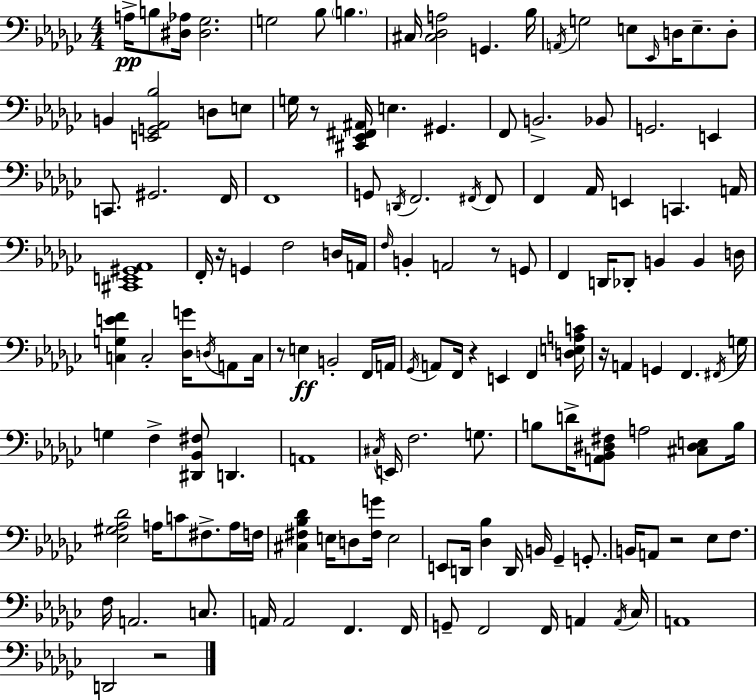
X:1
T:
M:4/4
L:1/8
K:Ebm clef=bass
!pp!!accent!=A,/2 =B, [^D,_A,]/2 [^D,G,]6 | =G,4 B, =B,3 | ^C,/2 [^C,D,=A,]4 =G,,3 B,/2 | {/=A,,/2} =G,4 =E, {_E,,/2} =D,/2 !tenuto!=E,3/2 .=D, |
=B,,2 [=E,,=G,,A,,_B,]4 =D, =E, | =G,/2 z [^C,,E,,^F,,^A,,]/2 =E,3 ^G,,3 | F,, !accent!=B,,6 _B,, | =G,,6 =E,,2 |
=C,,3/2 ^G,,6 F,,/2 | F,,8 | =G,, {/=D,,/2} F,,6 {/^F,,/2} ^F,, | F,,2 A,,/2 =E,,2 =C,,3 =A,,/2 |
[^C,,=E,,^G,,A,,]8 | .F,,/2 z/2 =G,,2 F,4 =D,/2 =A,,/2 | {F,/2} .=B,,2 =A,,4 z =G,, | F,,2 =D,,/2 ._D,, =B,,2 =B,,2 =D,/2 |
[=C,=G,=EF]2 .=C,4 [D,=G]/2 {/=D,/2} =A,, =C,/2 | z !ff!=E,2 .=B,,4 F,,/2 =A,,/2 | {/G,,/2} =A,, F,,/2 z2 =E,,2 F,,2 [=D,=E,=A,=C]/2 | z/2 =A,,2 =G,,2 F,,3 {/^F,,/2} =G,/2 |
=G,2 !accent!F,2 [^D,,B,,^F,] =D,,3 | =A,,8 | {/^C,/2} =E,,/2 F,6 =G,3/2 | =B, !accent!=D/2 [=A,,_B,,^D,^F,] =A,4 [^C,^D,=E,] =B,/2 |
[E,^G,A,D]4 =A,/2 =C !accent!^F,3/2 =A,/2 =F,/2 | [^C,^F,B,D]2 =E,/2 =D, [^F,=G]/2 =E,4 | =E,, =D,,/2 [_D,B,]2 =D,,/2 =B,,/2 !tenuto!G,,2 .=G,,3/2 | =B,,/2 =A,, z4 E, F,3/2 |
F,/2 =A,,6 =C,3/2 | =A,,/2 =A,,4 F,,3 F,,/2 | !tenuto!=G,, F,,4 F,,/2 =A,,2 {/=A,,/2} C,/2 | =A,,8 |
=D,,4 z4 |]